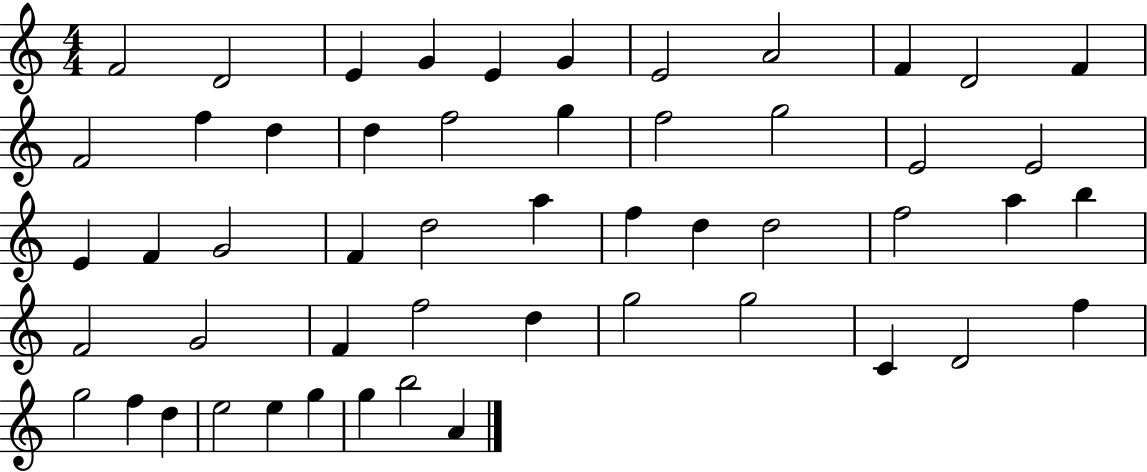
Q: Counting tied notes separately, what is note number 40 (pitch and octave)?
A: G5